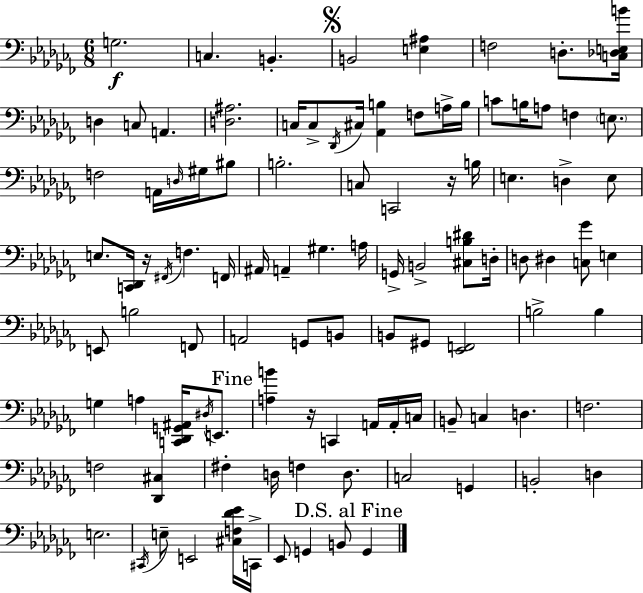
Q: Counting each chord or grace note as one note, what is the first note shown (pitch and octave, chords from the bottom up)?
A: G3